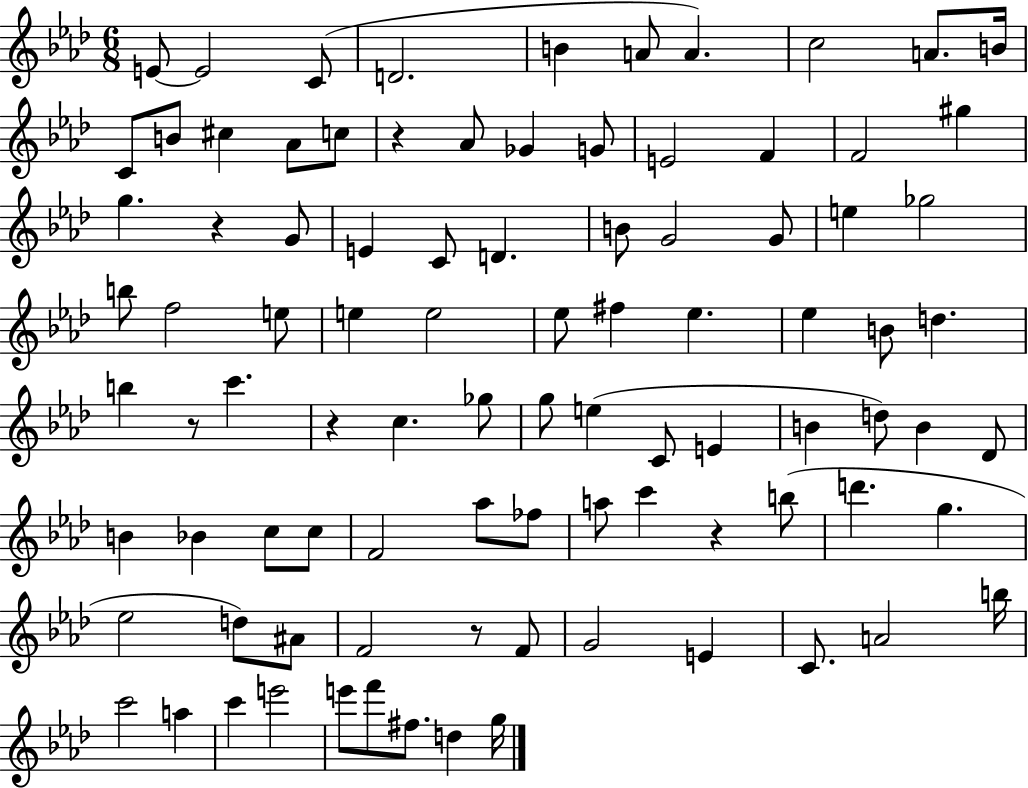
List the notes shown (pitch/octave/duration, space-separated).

E4/e E4/h C4/e D4/h. B4/q A4/e A4/q. C5/h A4/e. B4/s C4/e B4/e C#5/q Ab4/e C5/e R/q Ab4/e Gb4/q G4/e E4/h F4/q F4/h G#5/q G5/q. R/q G4/e E4/q C4/e D4/q. B4/e G4/h G4/e E5/q Gb5/h B5/e F5/h E5/e E5/q E5/h Eb5/e F#5/q Eb5/q. Eb5/q B4/e D5/q. B5/q R/e C6/q. R/q C5/q. Gb5/e G5/e E5/q C4/e E4/q B4/q D5/e B4/q Db4/e B4/q Bb4/q C5/e C5/e F4/h Ab5/e Fb5/e A5/e C6/q R/q B5/e D6/q. G5/q. Eb5/h D5/e A#4/e F4/h R/e F4/e G4/h E4/q C4/e. A4/h B5/s C6/h A5/q C6/q E6/h E6/e F6/e F#5/e. D5/q G5/s